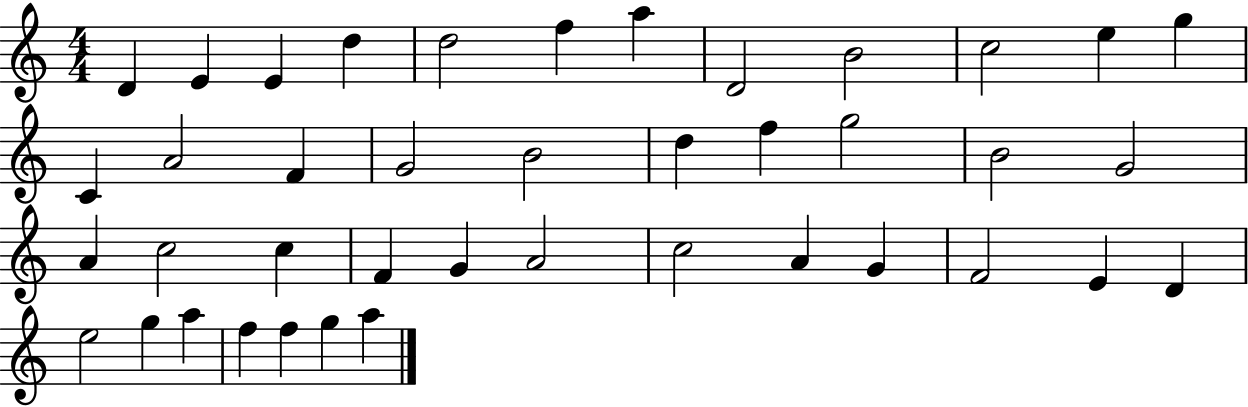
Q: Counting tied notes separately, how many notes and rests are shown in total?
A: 41